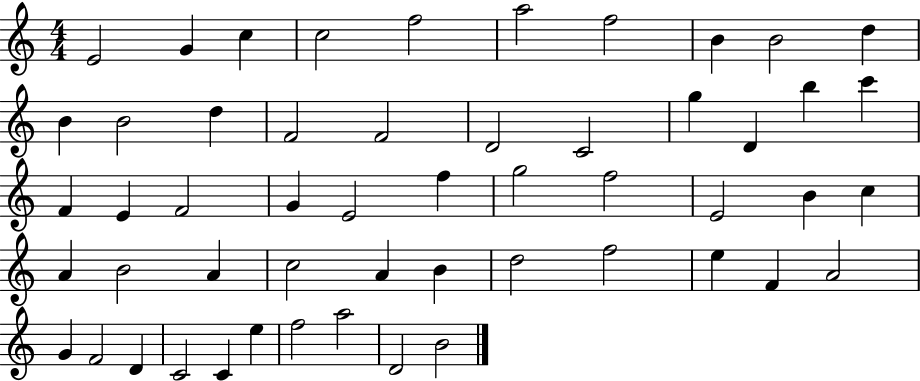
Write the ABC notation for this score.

X:1
T:
M:4/4
L:1/8
K:C
E4 G2 c2 | c4 f4 | a4 f4 | B2 B4 d2 |
B2 B4 d2 | F4 F4 | D4 C4 | g2 D2 b2 c'2 |
F2 E2 F4 | G2 E4 f2 | g4 f4 | E4 B2 c2 |
A2 B4 A2 | c4 A2 B2 | d4 f4 | e2 F2 A4 |
G2 F4 D2 | C4 C2 e2 | f4 a4 | D4 B4 |]